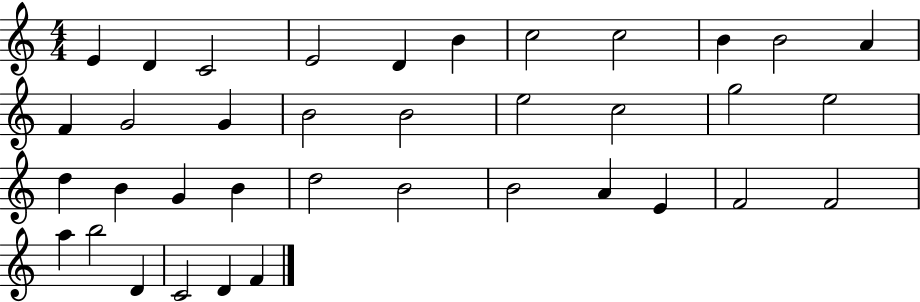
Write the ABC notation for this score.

X:1
T:
M:4/4
L:1/8
K:C
E2 D2 C4 | E4 D2 B2 | c4 c4 | B2 B4 A2 |
F2 G4 G2 | B4 B4 | e4 c4 | g4 e4 |
d2 B2 G2 B2 | d4 B4 | B4 A2 E2 | F4 F4 |
a2 b4 D2 | C4 D2 F2 |]